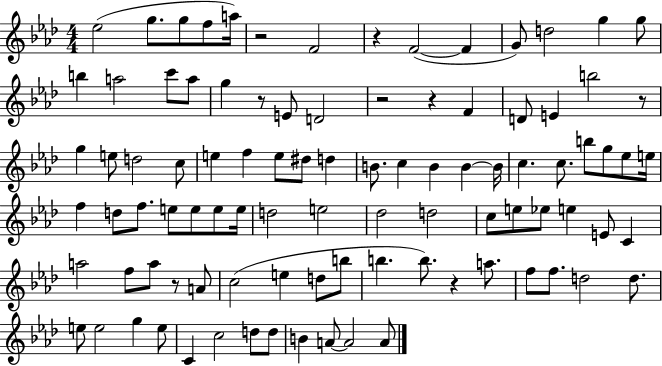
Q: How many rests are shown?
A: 8